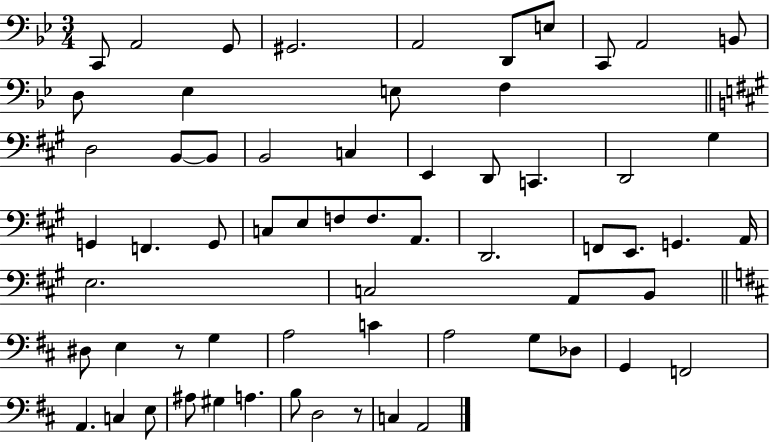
{
  \clef bass
  \numericTimeSignature
  \time 3/4
  \key bes \major
  c,8 a,2 g,8 | gis,2. | a,2 d,8 e8 | c,8 a,2 b,8 | \break d8 ees4 e8 f4 | \bar "||" \break \key a \major d2 b,8~ b,8 | b,2 c4 | e,4 d,8 c,4. | d,2 gis4 | \break g,4 f,4. g,8 | c8 e8 f8 f8. a,8. | d,2. | f,8 e,8. g,4. a,16 | \break e2. | c2 a,8 b,8 | \bar "||" \break \key d \major dis8 e4 r8 g4 | a2 c'4 | a2 g8 des8 | g,4 f,2 | \break a,4. c4 e8 | ais8 gis4 a4. | b8 d2 r8 | c4 a,2 | \break \bar "|."
}